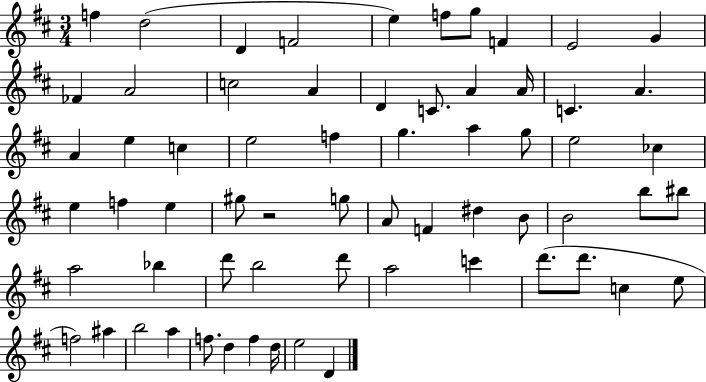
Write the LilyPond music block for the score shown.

{
  \clef treble
  \numericTimeSignature
  \time 3/4
  \key d \major
  f''4 d''2( | d'4 f'2 | e''4) f''8 g''8 f'4 | e'2 g'4 | \break fes'4 a'2 | c''2 a'4 | d'4 c'8. a'4 a'16 | c'4. a'4. | \break a'4 e''4 c''4 | e''2 f''4 | g''4. a''4 g''8 | e''2 ces''4 | \break e''4 f''4 e''4 | gis''8 r2 g''8 | a'8 f'4 dis''4 b'8 | b'2 b''8 bis''8 | \break a''2 bes''4 | d'''8 b''2 d'''8 | a''2 c'''4 | d'''8.( d'''8. c''4 e''8 | \break f''2) ais''4 | b''2 a''4 | f''8. d''4 f''4 d''16 | e''2 d'4 | \break \bar "|."
}